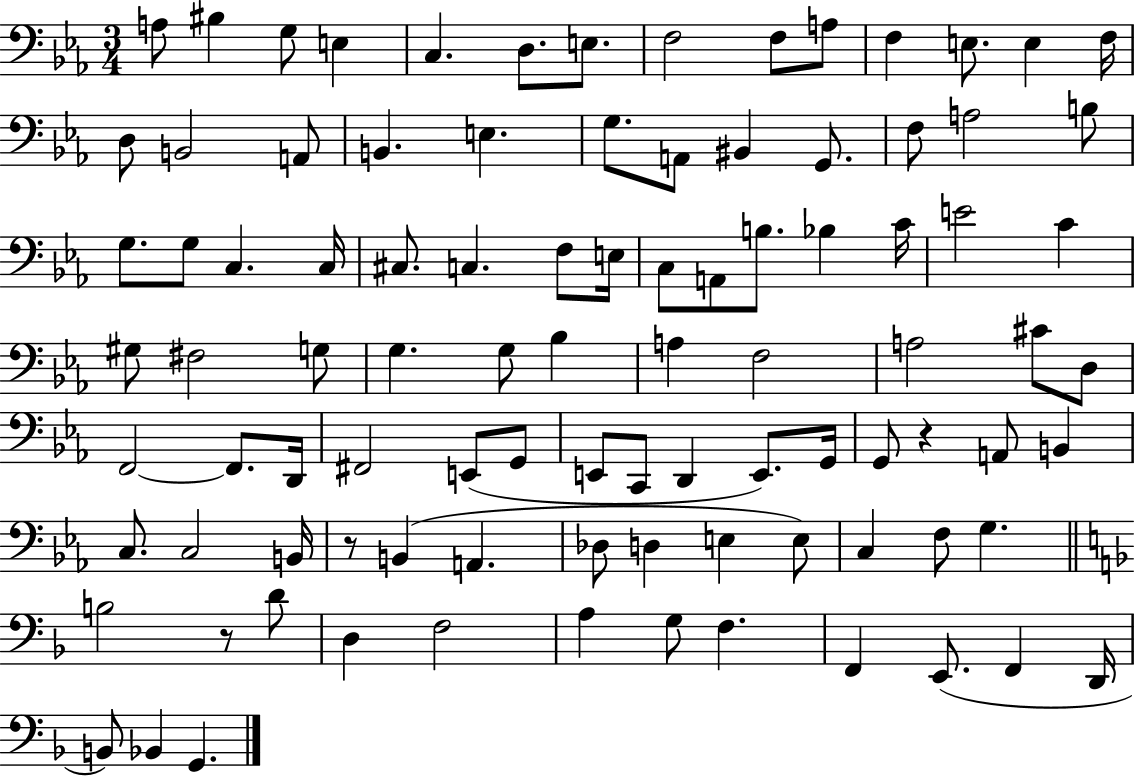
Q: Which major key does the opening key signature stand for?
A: Eb major